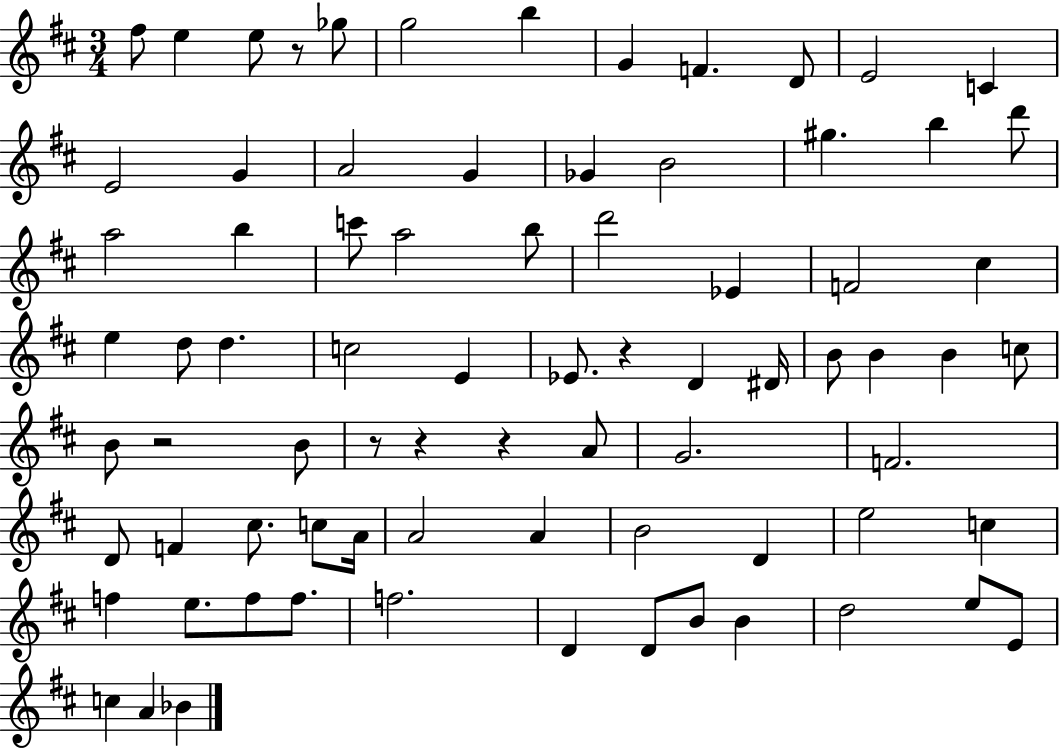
F#5/e E5/q E5/e R/e Gb5/e G5/h B5/q G4/q F4/q. D4/e E4/h C4/q E4/h G4/q A4/h G4/q Gb4/q B4/h G#5/q. B5/q D6/e A5/h B5/q C6/e A5/h B5/e D6/h Eb4/q F4/h C#5/q E5/q D5/e D5/q. C5/h E4/q Eb4/e. R/q D4/q D#4/s B4/e B4/q B4/q C5/e B4/e R/h B4/e R/e R/q R/q A4/e G4/h. F4/h. D4/e F4/q C#5/e. C5/e A4/s A4/h A4/q B4/h D4/q E5/h C5/q F5/q E5/e. F5/e F5/e. F5/h. D4/q D4/e B4/e B4/q D5/h E5/e E4/e C5/q A4/q Bb4/q